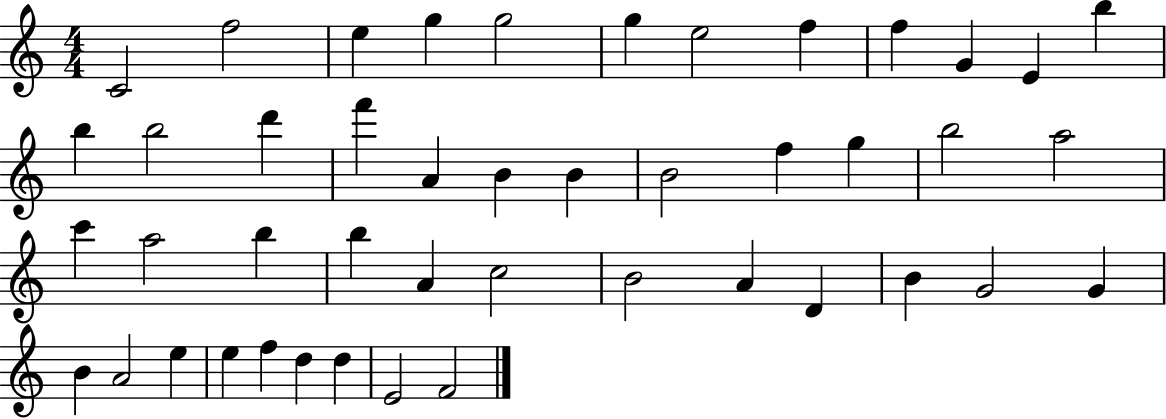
{
  \clef treble
  \numericTimeSignature
  \time 4/4
  \key c \major
  c'2 f''2 | e''4 g''4 g''2 | g''4 e''2 f''4 | f''4 g'4 e'4 b''4 | \break b''4 b''2 d'''4 | f'''4 a'4 b'4 b'4 | b'2 f''4 g''4 | b''2 a''2 | \break c'''4 a''2 b''4 | b''4 a'4 c''2 | b'2 a'4 d'4 | b'4 g'2 g'4 | \break b'4 a'2 e''4 | e''4 f''4 d''4 d''4 | e'2 f'2 | \bar "|."
}